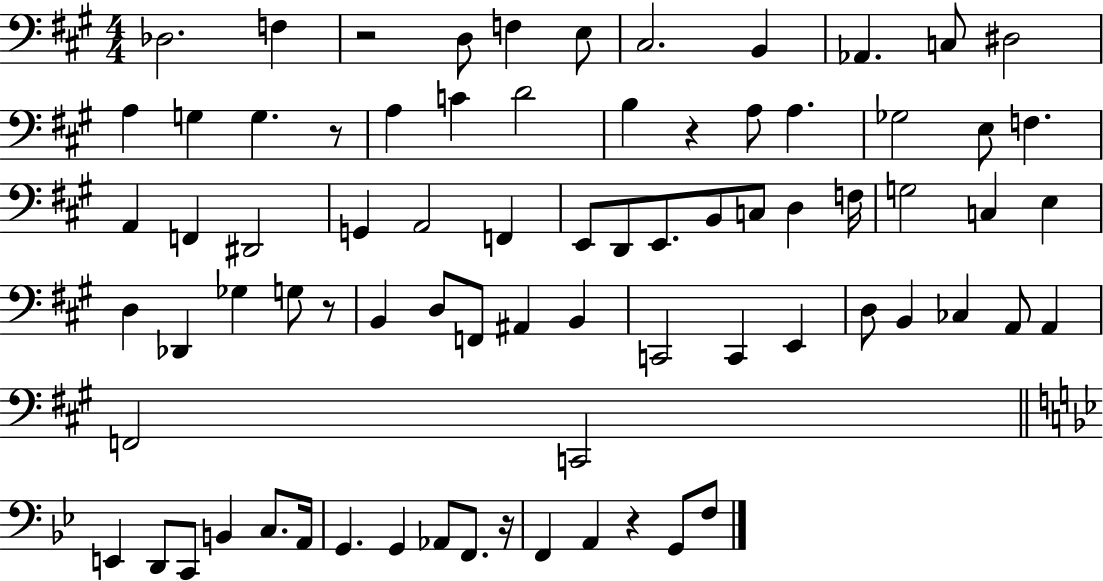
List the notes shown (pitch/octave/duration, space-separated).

Db3/h. F3/q R/h D3/e F3/q E3/e C#3/h. B2/q Ab2/q. C3/e D#3/h A3/q G3/q G3/q. R/e A3/q C4/q D4/h B3/q R/q A3/e A3/q. Gb3/h E3/e F3/q. A2/q F2/q D#2/h G2/q A2/h F2/q E2/e D2/e E2/e. B2/e C3/e D3/q F3/s G3/h C3/q E3/q D3/q Db2/q Gb3/q G3/e R/e B2/q D3/e F2/e A#2/q B2/q C2/h C2/q E2/q D3/e B2/q Cb3/q A2/e A2/q F2/h C2/h E2/q D2/e C2/e B2/q C3/e. A2/s G2/q. G2/q Ab2/e F2/e. R/s F2/q A2/q R/q G2/e F3/e